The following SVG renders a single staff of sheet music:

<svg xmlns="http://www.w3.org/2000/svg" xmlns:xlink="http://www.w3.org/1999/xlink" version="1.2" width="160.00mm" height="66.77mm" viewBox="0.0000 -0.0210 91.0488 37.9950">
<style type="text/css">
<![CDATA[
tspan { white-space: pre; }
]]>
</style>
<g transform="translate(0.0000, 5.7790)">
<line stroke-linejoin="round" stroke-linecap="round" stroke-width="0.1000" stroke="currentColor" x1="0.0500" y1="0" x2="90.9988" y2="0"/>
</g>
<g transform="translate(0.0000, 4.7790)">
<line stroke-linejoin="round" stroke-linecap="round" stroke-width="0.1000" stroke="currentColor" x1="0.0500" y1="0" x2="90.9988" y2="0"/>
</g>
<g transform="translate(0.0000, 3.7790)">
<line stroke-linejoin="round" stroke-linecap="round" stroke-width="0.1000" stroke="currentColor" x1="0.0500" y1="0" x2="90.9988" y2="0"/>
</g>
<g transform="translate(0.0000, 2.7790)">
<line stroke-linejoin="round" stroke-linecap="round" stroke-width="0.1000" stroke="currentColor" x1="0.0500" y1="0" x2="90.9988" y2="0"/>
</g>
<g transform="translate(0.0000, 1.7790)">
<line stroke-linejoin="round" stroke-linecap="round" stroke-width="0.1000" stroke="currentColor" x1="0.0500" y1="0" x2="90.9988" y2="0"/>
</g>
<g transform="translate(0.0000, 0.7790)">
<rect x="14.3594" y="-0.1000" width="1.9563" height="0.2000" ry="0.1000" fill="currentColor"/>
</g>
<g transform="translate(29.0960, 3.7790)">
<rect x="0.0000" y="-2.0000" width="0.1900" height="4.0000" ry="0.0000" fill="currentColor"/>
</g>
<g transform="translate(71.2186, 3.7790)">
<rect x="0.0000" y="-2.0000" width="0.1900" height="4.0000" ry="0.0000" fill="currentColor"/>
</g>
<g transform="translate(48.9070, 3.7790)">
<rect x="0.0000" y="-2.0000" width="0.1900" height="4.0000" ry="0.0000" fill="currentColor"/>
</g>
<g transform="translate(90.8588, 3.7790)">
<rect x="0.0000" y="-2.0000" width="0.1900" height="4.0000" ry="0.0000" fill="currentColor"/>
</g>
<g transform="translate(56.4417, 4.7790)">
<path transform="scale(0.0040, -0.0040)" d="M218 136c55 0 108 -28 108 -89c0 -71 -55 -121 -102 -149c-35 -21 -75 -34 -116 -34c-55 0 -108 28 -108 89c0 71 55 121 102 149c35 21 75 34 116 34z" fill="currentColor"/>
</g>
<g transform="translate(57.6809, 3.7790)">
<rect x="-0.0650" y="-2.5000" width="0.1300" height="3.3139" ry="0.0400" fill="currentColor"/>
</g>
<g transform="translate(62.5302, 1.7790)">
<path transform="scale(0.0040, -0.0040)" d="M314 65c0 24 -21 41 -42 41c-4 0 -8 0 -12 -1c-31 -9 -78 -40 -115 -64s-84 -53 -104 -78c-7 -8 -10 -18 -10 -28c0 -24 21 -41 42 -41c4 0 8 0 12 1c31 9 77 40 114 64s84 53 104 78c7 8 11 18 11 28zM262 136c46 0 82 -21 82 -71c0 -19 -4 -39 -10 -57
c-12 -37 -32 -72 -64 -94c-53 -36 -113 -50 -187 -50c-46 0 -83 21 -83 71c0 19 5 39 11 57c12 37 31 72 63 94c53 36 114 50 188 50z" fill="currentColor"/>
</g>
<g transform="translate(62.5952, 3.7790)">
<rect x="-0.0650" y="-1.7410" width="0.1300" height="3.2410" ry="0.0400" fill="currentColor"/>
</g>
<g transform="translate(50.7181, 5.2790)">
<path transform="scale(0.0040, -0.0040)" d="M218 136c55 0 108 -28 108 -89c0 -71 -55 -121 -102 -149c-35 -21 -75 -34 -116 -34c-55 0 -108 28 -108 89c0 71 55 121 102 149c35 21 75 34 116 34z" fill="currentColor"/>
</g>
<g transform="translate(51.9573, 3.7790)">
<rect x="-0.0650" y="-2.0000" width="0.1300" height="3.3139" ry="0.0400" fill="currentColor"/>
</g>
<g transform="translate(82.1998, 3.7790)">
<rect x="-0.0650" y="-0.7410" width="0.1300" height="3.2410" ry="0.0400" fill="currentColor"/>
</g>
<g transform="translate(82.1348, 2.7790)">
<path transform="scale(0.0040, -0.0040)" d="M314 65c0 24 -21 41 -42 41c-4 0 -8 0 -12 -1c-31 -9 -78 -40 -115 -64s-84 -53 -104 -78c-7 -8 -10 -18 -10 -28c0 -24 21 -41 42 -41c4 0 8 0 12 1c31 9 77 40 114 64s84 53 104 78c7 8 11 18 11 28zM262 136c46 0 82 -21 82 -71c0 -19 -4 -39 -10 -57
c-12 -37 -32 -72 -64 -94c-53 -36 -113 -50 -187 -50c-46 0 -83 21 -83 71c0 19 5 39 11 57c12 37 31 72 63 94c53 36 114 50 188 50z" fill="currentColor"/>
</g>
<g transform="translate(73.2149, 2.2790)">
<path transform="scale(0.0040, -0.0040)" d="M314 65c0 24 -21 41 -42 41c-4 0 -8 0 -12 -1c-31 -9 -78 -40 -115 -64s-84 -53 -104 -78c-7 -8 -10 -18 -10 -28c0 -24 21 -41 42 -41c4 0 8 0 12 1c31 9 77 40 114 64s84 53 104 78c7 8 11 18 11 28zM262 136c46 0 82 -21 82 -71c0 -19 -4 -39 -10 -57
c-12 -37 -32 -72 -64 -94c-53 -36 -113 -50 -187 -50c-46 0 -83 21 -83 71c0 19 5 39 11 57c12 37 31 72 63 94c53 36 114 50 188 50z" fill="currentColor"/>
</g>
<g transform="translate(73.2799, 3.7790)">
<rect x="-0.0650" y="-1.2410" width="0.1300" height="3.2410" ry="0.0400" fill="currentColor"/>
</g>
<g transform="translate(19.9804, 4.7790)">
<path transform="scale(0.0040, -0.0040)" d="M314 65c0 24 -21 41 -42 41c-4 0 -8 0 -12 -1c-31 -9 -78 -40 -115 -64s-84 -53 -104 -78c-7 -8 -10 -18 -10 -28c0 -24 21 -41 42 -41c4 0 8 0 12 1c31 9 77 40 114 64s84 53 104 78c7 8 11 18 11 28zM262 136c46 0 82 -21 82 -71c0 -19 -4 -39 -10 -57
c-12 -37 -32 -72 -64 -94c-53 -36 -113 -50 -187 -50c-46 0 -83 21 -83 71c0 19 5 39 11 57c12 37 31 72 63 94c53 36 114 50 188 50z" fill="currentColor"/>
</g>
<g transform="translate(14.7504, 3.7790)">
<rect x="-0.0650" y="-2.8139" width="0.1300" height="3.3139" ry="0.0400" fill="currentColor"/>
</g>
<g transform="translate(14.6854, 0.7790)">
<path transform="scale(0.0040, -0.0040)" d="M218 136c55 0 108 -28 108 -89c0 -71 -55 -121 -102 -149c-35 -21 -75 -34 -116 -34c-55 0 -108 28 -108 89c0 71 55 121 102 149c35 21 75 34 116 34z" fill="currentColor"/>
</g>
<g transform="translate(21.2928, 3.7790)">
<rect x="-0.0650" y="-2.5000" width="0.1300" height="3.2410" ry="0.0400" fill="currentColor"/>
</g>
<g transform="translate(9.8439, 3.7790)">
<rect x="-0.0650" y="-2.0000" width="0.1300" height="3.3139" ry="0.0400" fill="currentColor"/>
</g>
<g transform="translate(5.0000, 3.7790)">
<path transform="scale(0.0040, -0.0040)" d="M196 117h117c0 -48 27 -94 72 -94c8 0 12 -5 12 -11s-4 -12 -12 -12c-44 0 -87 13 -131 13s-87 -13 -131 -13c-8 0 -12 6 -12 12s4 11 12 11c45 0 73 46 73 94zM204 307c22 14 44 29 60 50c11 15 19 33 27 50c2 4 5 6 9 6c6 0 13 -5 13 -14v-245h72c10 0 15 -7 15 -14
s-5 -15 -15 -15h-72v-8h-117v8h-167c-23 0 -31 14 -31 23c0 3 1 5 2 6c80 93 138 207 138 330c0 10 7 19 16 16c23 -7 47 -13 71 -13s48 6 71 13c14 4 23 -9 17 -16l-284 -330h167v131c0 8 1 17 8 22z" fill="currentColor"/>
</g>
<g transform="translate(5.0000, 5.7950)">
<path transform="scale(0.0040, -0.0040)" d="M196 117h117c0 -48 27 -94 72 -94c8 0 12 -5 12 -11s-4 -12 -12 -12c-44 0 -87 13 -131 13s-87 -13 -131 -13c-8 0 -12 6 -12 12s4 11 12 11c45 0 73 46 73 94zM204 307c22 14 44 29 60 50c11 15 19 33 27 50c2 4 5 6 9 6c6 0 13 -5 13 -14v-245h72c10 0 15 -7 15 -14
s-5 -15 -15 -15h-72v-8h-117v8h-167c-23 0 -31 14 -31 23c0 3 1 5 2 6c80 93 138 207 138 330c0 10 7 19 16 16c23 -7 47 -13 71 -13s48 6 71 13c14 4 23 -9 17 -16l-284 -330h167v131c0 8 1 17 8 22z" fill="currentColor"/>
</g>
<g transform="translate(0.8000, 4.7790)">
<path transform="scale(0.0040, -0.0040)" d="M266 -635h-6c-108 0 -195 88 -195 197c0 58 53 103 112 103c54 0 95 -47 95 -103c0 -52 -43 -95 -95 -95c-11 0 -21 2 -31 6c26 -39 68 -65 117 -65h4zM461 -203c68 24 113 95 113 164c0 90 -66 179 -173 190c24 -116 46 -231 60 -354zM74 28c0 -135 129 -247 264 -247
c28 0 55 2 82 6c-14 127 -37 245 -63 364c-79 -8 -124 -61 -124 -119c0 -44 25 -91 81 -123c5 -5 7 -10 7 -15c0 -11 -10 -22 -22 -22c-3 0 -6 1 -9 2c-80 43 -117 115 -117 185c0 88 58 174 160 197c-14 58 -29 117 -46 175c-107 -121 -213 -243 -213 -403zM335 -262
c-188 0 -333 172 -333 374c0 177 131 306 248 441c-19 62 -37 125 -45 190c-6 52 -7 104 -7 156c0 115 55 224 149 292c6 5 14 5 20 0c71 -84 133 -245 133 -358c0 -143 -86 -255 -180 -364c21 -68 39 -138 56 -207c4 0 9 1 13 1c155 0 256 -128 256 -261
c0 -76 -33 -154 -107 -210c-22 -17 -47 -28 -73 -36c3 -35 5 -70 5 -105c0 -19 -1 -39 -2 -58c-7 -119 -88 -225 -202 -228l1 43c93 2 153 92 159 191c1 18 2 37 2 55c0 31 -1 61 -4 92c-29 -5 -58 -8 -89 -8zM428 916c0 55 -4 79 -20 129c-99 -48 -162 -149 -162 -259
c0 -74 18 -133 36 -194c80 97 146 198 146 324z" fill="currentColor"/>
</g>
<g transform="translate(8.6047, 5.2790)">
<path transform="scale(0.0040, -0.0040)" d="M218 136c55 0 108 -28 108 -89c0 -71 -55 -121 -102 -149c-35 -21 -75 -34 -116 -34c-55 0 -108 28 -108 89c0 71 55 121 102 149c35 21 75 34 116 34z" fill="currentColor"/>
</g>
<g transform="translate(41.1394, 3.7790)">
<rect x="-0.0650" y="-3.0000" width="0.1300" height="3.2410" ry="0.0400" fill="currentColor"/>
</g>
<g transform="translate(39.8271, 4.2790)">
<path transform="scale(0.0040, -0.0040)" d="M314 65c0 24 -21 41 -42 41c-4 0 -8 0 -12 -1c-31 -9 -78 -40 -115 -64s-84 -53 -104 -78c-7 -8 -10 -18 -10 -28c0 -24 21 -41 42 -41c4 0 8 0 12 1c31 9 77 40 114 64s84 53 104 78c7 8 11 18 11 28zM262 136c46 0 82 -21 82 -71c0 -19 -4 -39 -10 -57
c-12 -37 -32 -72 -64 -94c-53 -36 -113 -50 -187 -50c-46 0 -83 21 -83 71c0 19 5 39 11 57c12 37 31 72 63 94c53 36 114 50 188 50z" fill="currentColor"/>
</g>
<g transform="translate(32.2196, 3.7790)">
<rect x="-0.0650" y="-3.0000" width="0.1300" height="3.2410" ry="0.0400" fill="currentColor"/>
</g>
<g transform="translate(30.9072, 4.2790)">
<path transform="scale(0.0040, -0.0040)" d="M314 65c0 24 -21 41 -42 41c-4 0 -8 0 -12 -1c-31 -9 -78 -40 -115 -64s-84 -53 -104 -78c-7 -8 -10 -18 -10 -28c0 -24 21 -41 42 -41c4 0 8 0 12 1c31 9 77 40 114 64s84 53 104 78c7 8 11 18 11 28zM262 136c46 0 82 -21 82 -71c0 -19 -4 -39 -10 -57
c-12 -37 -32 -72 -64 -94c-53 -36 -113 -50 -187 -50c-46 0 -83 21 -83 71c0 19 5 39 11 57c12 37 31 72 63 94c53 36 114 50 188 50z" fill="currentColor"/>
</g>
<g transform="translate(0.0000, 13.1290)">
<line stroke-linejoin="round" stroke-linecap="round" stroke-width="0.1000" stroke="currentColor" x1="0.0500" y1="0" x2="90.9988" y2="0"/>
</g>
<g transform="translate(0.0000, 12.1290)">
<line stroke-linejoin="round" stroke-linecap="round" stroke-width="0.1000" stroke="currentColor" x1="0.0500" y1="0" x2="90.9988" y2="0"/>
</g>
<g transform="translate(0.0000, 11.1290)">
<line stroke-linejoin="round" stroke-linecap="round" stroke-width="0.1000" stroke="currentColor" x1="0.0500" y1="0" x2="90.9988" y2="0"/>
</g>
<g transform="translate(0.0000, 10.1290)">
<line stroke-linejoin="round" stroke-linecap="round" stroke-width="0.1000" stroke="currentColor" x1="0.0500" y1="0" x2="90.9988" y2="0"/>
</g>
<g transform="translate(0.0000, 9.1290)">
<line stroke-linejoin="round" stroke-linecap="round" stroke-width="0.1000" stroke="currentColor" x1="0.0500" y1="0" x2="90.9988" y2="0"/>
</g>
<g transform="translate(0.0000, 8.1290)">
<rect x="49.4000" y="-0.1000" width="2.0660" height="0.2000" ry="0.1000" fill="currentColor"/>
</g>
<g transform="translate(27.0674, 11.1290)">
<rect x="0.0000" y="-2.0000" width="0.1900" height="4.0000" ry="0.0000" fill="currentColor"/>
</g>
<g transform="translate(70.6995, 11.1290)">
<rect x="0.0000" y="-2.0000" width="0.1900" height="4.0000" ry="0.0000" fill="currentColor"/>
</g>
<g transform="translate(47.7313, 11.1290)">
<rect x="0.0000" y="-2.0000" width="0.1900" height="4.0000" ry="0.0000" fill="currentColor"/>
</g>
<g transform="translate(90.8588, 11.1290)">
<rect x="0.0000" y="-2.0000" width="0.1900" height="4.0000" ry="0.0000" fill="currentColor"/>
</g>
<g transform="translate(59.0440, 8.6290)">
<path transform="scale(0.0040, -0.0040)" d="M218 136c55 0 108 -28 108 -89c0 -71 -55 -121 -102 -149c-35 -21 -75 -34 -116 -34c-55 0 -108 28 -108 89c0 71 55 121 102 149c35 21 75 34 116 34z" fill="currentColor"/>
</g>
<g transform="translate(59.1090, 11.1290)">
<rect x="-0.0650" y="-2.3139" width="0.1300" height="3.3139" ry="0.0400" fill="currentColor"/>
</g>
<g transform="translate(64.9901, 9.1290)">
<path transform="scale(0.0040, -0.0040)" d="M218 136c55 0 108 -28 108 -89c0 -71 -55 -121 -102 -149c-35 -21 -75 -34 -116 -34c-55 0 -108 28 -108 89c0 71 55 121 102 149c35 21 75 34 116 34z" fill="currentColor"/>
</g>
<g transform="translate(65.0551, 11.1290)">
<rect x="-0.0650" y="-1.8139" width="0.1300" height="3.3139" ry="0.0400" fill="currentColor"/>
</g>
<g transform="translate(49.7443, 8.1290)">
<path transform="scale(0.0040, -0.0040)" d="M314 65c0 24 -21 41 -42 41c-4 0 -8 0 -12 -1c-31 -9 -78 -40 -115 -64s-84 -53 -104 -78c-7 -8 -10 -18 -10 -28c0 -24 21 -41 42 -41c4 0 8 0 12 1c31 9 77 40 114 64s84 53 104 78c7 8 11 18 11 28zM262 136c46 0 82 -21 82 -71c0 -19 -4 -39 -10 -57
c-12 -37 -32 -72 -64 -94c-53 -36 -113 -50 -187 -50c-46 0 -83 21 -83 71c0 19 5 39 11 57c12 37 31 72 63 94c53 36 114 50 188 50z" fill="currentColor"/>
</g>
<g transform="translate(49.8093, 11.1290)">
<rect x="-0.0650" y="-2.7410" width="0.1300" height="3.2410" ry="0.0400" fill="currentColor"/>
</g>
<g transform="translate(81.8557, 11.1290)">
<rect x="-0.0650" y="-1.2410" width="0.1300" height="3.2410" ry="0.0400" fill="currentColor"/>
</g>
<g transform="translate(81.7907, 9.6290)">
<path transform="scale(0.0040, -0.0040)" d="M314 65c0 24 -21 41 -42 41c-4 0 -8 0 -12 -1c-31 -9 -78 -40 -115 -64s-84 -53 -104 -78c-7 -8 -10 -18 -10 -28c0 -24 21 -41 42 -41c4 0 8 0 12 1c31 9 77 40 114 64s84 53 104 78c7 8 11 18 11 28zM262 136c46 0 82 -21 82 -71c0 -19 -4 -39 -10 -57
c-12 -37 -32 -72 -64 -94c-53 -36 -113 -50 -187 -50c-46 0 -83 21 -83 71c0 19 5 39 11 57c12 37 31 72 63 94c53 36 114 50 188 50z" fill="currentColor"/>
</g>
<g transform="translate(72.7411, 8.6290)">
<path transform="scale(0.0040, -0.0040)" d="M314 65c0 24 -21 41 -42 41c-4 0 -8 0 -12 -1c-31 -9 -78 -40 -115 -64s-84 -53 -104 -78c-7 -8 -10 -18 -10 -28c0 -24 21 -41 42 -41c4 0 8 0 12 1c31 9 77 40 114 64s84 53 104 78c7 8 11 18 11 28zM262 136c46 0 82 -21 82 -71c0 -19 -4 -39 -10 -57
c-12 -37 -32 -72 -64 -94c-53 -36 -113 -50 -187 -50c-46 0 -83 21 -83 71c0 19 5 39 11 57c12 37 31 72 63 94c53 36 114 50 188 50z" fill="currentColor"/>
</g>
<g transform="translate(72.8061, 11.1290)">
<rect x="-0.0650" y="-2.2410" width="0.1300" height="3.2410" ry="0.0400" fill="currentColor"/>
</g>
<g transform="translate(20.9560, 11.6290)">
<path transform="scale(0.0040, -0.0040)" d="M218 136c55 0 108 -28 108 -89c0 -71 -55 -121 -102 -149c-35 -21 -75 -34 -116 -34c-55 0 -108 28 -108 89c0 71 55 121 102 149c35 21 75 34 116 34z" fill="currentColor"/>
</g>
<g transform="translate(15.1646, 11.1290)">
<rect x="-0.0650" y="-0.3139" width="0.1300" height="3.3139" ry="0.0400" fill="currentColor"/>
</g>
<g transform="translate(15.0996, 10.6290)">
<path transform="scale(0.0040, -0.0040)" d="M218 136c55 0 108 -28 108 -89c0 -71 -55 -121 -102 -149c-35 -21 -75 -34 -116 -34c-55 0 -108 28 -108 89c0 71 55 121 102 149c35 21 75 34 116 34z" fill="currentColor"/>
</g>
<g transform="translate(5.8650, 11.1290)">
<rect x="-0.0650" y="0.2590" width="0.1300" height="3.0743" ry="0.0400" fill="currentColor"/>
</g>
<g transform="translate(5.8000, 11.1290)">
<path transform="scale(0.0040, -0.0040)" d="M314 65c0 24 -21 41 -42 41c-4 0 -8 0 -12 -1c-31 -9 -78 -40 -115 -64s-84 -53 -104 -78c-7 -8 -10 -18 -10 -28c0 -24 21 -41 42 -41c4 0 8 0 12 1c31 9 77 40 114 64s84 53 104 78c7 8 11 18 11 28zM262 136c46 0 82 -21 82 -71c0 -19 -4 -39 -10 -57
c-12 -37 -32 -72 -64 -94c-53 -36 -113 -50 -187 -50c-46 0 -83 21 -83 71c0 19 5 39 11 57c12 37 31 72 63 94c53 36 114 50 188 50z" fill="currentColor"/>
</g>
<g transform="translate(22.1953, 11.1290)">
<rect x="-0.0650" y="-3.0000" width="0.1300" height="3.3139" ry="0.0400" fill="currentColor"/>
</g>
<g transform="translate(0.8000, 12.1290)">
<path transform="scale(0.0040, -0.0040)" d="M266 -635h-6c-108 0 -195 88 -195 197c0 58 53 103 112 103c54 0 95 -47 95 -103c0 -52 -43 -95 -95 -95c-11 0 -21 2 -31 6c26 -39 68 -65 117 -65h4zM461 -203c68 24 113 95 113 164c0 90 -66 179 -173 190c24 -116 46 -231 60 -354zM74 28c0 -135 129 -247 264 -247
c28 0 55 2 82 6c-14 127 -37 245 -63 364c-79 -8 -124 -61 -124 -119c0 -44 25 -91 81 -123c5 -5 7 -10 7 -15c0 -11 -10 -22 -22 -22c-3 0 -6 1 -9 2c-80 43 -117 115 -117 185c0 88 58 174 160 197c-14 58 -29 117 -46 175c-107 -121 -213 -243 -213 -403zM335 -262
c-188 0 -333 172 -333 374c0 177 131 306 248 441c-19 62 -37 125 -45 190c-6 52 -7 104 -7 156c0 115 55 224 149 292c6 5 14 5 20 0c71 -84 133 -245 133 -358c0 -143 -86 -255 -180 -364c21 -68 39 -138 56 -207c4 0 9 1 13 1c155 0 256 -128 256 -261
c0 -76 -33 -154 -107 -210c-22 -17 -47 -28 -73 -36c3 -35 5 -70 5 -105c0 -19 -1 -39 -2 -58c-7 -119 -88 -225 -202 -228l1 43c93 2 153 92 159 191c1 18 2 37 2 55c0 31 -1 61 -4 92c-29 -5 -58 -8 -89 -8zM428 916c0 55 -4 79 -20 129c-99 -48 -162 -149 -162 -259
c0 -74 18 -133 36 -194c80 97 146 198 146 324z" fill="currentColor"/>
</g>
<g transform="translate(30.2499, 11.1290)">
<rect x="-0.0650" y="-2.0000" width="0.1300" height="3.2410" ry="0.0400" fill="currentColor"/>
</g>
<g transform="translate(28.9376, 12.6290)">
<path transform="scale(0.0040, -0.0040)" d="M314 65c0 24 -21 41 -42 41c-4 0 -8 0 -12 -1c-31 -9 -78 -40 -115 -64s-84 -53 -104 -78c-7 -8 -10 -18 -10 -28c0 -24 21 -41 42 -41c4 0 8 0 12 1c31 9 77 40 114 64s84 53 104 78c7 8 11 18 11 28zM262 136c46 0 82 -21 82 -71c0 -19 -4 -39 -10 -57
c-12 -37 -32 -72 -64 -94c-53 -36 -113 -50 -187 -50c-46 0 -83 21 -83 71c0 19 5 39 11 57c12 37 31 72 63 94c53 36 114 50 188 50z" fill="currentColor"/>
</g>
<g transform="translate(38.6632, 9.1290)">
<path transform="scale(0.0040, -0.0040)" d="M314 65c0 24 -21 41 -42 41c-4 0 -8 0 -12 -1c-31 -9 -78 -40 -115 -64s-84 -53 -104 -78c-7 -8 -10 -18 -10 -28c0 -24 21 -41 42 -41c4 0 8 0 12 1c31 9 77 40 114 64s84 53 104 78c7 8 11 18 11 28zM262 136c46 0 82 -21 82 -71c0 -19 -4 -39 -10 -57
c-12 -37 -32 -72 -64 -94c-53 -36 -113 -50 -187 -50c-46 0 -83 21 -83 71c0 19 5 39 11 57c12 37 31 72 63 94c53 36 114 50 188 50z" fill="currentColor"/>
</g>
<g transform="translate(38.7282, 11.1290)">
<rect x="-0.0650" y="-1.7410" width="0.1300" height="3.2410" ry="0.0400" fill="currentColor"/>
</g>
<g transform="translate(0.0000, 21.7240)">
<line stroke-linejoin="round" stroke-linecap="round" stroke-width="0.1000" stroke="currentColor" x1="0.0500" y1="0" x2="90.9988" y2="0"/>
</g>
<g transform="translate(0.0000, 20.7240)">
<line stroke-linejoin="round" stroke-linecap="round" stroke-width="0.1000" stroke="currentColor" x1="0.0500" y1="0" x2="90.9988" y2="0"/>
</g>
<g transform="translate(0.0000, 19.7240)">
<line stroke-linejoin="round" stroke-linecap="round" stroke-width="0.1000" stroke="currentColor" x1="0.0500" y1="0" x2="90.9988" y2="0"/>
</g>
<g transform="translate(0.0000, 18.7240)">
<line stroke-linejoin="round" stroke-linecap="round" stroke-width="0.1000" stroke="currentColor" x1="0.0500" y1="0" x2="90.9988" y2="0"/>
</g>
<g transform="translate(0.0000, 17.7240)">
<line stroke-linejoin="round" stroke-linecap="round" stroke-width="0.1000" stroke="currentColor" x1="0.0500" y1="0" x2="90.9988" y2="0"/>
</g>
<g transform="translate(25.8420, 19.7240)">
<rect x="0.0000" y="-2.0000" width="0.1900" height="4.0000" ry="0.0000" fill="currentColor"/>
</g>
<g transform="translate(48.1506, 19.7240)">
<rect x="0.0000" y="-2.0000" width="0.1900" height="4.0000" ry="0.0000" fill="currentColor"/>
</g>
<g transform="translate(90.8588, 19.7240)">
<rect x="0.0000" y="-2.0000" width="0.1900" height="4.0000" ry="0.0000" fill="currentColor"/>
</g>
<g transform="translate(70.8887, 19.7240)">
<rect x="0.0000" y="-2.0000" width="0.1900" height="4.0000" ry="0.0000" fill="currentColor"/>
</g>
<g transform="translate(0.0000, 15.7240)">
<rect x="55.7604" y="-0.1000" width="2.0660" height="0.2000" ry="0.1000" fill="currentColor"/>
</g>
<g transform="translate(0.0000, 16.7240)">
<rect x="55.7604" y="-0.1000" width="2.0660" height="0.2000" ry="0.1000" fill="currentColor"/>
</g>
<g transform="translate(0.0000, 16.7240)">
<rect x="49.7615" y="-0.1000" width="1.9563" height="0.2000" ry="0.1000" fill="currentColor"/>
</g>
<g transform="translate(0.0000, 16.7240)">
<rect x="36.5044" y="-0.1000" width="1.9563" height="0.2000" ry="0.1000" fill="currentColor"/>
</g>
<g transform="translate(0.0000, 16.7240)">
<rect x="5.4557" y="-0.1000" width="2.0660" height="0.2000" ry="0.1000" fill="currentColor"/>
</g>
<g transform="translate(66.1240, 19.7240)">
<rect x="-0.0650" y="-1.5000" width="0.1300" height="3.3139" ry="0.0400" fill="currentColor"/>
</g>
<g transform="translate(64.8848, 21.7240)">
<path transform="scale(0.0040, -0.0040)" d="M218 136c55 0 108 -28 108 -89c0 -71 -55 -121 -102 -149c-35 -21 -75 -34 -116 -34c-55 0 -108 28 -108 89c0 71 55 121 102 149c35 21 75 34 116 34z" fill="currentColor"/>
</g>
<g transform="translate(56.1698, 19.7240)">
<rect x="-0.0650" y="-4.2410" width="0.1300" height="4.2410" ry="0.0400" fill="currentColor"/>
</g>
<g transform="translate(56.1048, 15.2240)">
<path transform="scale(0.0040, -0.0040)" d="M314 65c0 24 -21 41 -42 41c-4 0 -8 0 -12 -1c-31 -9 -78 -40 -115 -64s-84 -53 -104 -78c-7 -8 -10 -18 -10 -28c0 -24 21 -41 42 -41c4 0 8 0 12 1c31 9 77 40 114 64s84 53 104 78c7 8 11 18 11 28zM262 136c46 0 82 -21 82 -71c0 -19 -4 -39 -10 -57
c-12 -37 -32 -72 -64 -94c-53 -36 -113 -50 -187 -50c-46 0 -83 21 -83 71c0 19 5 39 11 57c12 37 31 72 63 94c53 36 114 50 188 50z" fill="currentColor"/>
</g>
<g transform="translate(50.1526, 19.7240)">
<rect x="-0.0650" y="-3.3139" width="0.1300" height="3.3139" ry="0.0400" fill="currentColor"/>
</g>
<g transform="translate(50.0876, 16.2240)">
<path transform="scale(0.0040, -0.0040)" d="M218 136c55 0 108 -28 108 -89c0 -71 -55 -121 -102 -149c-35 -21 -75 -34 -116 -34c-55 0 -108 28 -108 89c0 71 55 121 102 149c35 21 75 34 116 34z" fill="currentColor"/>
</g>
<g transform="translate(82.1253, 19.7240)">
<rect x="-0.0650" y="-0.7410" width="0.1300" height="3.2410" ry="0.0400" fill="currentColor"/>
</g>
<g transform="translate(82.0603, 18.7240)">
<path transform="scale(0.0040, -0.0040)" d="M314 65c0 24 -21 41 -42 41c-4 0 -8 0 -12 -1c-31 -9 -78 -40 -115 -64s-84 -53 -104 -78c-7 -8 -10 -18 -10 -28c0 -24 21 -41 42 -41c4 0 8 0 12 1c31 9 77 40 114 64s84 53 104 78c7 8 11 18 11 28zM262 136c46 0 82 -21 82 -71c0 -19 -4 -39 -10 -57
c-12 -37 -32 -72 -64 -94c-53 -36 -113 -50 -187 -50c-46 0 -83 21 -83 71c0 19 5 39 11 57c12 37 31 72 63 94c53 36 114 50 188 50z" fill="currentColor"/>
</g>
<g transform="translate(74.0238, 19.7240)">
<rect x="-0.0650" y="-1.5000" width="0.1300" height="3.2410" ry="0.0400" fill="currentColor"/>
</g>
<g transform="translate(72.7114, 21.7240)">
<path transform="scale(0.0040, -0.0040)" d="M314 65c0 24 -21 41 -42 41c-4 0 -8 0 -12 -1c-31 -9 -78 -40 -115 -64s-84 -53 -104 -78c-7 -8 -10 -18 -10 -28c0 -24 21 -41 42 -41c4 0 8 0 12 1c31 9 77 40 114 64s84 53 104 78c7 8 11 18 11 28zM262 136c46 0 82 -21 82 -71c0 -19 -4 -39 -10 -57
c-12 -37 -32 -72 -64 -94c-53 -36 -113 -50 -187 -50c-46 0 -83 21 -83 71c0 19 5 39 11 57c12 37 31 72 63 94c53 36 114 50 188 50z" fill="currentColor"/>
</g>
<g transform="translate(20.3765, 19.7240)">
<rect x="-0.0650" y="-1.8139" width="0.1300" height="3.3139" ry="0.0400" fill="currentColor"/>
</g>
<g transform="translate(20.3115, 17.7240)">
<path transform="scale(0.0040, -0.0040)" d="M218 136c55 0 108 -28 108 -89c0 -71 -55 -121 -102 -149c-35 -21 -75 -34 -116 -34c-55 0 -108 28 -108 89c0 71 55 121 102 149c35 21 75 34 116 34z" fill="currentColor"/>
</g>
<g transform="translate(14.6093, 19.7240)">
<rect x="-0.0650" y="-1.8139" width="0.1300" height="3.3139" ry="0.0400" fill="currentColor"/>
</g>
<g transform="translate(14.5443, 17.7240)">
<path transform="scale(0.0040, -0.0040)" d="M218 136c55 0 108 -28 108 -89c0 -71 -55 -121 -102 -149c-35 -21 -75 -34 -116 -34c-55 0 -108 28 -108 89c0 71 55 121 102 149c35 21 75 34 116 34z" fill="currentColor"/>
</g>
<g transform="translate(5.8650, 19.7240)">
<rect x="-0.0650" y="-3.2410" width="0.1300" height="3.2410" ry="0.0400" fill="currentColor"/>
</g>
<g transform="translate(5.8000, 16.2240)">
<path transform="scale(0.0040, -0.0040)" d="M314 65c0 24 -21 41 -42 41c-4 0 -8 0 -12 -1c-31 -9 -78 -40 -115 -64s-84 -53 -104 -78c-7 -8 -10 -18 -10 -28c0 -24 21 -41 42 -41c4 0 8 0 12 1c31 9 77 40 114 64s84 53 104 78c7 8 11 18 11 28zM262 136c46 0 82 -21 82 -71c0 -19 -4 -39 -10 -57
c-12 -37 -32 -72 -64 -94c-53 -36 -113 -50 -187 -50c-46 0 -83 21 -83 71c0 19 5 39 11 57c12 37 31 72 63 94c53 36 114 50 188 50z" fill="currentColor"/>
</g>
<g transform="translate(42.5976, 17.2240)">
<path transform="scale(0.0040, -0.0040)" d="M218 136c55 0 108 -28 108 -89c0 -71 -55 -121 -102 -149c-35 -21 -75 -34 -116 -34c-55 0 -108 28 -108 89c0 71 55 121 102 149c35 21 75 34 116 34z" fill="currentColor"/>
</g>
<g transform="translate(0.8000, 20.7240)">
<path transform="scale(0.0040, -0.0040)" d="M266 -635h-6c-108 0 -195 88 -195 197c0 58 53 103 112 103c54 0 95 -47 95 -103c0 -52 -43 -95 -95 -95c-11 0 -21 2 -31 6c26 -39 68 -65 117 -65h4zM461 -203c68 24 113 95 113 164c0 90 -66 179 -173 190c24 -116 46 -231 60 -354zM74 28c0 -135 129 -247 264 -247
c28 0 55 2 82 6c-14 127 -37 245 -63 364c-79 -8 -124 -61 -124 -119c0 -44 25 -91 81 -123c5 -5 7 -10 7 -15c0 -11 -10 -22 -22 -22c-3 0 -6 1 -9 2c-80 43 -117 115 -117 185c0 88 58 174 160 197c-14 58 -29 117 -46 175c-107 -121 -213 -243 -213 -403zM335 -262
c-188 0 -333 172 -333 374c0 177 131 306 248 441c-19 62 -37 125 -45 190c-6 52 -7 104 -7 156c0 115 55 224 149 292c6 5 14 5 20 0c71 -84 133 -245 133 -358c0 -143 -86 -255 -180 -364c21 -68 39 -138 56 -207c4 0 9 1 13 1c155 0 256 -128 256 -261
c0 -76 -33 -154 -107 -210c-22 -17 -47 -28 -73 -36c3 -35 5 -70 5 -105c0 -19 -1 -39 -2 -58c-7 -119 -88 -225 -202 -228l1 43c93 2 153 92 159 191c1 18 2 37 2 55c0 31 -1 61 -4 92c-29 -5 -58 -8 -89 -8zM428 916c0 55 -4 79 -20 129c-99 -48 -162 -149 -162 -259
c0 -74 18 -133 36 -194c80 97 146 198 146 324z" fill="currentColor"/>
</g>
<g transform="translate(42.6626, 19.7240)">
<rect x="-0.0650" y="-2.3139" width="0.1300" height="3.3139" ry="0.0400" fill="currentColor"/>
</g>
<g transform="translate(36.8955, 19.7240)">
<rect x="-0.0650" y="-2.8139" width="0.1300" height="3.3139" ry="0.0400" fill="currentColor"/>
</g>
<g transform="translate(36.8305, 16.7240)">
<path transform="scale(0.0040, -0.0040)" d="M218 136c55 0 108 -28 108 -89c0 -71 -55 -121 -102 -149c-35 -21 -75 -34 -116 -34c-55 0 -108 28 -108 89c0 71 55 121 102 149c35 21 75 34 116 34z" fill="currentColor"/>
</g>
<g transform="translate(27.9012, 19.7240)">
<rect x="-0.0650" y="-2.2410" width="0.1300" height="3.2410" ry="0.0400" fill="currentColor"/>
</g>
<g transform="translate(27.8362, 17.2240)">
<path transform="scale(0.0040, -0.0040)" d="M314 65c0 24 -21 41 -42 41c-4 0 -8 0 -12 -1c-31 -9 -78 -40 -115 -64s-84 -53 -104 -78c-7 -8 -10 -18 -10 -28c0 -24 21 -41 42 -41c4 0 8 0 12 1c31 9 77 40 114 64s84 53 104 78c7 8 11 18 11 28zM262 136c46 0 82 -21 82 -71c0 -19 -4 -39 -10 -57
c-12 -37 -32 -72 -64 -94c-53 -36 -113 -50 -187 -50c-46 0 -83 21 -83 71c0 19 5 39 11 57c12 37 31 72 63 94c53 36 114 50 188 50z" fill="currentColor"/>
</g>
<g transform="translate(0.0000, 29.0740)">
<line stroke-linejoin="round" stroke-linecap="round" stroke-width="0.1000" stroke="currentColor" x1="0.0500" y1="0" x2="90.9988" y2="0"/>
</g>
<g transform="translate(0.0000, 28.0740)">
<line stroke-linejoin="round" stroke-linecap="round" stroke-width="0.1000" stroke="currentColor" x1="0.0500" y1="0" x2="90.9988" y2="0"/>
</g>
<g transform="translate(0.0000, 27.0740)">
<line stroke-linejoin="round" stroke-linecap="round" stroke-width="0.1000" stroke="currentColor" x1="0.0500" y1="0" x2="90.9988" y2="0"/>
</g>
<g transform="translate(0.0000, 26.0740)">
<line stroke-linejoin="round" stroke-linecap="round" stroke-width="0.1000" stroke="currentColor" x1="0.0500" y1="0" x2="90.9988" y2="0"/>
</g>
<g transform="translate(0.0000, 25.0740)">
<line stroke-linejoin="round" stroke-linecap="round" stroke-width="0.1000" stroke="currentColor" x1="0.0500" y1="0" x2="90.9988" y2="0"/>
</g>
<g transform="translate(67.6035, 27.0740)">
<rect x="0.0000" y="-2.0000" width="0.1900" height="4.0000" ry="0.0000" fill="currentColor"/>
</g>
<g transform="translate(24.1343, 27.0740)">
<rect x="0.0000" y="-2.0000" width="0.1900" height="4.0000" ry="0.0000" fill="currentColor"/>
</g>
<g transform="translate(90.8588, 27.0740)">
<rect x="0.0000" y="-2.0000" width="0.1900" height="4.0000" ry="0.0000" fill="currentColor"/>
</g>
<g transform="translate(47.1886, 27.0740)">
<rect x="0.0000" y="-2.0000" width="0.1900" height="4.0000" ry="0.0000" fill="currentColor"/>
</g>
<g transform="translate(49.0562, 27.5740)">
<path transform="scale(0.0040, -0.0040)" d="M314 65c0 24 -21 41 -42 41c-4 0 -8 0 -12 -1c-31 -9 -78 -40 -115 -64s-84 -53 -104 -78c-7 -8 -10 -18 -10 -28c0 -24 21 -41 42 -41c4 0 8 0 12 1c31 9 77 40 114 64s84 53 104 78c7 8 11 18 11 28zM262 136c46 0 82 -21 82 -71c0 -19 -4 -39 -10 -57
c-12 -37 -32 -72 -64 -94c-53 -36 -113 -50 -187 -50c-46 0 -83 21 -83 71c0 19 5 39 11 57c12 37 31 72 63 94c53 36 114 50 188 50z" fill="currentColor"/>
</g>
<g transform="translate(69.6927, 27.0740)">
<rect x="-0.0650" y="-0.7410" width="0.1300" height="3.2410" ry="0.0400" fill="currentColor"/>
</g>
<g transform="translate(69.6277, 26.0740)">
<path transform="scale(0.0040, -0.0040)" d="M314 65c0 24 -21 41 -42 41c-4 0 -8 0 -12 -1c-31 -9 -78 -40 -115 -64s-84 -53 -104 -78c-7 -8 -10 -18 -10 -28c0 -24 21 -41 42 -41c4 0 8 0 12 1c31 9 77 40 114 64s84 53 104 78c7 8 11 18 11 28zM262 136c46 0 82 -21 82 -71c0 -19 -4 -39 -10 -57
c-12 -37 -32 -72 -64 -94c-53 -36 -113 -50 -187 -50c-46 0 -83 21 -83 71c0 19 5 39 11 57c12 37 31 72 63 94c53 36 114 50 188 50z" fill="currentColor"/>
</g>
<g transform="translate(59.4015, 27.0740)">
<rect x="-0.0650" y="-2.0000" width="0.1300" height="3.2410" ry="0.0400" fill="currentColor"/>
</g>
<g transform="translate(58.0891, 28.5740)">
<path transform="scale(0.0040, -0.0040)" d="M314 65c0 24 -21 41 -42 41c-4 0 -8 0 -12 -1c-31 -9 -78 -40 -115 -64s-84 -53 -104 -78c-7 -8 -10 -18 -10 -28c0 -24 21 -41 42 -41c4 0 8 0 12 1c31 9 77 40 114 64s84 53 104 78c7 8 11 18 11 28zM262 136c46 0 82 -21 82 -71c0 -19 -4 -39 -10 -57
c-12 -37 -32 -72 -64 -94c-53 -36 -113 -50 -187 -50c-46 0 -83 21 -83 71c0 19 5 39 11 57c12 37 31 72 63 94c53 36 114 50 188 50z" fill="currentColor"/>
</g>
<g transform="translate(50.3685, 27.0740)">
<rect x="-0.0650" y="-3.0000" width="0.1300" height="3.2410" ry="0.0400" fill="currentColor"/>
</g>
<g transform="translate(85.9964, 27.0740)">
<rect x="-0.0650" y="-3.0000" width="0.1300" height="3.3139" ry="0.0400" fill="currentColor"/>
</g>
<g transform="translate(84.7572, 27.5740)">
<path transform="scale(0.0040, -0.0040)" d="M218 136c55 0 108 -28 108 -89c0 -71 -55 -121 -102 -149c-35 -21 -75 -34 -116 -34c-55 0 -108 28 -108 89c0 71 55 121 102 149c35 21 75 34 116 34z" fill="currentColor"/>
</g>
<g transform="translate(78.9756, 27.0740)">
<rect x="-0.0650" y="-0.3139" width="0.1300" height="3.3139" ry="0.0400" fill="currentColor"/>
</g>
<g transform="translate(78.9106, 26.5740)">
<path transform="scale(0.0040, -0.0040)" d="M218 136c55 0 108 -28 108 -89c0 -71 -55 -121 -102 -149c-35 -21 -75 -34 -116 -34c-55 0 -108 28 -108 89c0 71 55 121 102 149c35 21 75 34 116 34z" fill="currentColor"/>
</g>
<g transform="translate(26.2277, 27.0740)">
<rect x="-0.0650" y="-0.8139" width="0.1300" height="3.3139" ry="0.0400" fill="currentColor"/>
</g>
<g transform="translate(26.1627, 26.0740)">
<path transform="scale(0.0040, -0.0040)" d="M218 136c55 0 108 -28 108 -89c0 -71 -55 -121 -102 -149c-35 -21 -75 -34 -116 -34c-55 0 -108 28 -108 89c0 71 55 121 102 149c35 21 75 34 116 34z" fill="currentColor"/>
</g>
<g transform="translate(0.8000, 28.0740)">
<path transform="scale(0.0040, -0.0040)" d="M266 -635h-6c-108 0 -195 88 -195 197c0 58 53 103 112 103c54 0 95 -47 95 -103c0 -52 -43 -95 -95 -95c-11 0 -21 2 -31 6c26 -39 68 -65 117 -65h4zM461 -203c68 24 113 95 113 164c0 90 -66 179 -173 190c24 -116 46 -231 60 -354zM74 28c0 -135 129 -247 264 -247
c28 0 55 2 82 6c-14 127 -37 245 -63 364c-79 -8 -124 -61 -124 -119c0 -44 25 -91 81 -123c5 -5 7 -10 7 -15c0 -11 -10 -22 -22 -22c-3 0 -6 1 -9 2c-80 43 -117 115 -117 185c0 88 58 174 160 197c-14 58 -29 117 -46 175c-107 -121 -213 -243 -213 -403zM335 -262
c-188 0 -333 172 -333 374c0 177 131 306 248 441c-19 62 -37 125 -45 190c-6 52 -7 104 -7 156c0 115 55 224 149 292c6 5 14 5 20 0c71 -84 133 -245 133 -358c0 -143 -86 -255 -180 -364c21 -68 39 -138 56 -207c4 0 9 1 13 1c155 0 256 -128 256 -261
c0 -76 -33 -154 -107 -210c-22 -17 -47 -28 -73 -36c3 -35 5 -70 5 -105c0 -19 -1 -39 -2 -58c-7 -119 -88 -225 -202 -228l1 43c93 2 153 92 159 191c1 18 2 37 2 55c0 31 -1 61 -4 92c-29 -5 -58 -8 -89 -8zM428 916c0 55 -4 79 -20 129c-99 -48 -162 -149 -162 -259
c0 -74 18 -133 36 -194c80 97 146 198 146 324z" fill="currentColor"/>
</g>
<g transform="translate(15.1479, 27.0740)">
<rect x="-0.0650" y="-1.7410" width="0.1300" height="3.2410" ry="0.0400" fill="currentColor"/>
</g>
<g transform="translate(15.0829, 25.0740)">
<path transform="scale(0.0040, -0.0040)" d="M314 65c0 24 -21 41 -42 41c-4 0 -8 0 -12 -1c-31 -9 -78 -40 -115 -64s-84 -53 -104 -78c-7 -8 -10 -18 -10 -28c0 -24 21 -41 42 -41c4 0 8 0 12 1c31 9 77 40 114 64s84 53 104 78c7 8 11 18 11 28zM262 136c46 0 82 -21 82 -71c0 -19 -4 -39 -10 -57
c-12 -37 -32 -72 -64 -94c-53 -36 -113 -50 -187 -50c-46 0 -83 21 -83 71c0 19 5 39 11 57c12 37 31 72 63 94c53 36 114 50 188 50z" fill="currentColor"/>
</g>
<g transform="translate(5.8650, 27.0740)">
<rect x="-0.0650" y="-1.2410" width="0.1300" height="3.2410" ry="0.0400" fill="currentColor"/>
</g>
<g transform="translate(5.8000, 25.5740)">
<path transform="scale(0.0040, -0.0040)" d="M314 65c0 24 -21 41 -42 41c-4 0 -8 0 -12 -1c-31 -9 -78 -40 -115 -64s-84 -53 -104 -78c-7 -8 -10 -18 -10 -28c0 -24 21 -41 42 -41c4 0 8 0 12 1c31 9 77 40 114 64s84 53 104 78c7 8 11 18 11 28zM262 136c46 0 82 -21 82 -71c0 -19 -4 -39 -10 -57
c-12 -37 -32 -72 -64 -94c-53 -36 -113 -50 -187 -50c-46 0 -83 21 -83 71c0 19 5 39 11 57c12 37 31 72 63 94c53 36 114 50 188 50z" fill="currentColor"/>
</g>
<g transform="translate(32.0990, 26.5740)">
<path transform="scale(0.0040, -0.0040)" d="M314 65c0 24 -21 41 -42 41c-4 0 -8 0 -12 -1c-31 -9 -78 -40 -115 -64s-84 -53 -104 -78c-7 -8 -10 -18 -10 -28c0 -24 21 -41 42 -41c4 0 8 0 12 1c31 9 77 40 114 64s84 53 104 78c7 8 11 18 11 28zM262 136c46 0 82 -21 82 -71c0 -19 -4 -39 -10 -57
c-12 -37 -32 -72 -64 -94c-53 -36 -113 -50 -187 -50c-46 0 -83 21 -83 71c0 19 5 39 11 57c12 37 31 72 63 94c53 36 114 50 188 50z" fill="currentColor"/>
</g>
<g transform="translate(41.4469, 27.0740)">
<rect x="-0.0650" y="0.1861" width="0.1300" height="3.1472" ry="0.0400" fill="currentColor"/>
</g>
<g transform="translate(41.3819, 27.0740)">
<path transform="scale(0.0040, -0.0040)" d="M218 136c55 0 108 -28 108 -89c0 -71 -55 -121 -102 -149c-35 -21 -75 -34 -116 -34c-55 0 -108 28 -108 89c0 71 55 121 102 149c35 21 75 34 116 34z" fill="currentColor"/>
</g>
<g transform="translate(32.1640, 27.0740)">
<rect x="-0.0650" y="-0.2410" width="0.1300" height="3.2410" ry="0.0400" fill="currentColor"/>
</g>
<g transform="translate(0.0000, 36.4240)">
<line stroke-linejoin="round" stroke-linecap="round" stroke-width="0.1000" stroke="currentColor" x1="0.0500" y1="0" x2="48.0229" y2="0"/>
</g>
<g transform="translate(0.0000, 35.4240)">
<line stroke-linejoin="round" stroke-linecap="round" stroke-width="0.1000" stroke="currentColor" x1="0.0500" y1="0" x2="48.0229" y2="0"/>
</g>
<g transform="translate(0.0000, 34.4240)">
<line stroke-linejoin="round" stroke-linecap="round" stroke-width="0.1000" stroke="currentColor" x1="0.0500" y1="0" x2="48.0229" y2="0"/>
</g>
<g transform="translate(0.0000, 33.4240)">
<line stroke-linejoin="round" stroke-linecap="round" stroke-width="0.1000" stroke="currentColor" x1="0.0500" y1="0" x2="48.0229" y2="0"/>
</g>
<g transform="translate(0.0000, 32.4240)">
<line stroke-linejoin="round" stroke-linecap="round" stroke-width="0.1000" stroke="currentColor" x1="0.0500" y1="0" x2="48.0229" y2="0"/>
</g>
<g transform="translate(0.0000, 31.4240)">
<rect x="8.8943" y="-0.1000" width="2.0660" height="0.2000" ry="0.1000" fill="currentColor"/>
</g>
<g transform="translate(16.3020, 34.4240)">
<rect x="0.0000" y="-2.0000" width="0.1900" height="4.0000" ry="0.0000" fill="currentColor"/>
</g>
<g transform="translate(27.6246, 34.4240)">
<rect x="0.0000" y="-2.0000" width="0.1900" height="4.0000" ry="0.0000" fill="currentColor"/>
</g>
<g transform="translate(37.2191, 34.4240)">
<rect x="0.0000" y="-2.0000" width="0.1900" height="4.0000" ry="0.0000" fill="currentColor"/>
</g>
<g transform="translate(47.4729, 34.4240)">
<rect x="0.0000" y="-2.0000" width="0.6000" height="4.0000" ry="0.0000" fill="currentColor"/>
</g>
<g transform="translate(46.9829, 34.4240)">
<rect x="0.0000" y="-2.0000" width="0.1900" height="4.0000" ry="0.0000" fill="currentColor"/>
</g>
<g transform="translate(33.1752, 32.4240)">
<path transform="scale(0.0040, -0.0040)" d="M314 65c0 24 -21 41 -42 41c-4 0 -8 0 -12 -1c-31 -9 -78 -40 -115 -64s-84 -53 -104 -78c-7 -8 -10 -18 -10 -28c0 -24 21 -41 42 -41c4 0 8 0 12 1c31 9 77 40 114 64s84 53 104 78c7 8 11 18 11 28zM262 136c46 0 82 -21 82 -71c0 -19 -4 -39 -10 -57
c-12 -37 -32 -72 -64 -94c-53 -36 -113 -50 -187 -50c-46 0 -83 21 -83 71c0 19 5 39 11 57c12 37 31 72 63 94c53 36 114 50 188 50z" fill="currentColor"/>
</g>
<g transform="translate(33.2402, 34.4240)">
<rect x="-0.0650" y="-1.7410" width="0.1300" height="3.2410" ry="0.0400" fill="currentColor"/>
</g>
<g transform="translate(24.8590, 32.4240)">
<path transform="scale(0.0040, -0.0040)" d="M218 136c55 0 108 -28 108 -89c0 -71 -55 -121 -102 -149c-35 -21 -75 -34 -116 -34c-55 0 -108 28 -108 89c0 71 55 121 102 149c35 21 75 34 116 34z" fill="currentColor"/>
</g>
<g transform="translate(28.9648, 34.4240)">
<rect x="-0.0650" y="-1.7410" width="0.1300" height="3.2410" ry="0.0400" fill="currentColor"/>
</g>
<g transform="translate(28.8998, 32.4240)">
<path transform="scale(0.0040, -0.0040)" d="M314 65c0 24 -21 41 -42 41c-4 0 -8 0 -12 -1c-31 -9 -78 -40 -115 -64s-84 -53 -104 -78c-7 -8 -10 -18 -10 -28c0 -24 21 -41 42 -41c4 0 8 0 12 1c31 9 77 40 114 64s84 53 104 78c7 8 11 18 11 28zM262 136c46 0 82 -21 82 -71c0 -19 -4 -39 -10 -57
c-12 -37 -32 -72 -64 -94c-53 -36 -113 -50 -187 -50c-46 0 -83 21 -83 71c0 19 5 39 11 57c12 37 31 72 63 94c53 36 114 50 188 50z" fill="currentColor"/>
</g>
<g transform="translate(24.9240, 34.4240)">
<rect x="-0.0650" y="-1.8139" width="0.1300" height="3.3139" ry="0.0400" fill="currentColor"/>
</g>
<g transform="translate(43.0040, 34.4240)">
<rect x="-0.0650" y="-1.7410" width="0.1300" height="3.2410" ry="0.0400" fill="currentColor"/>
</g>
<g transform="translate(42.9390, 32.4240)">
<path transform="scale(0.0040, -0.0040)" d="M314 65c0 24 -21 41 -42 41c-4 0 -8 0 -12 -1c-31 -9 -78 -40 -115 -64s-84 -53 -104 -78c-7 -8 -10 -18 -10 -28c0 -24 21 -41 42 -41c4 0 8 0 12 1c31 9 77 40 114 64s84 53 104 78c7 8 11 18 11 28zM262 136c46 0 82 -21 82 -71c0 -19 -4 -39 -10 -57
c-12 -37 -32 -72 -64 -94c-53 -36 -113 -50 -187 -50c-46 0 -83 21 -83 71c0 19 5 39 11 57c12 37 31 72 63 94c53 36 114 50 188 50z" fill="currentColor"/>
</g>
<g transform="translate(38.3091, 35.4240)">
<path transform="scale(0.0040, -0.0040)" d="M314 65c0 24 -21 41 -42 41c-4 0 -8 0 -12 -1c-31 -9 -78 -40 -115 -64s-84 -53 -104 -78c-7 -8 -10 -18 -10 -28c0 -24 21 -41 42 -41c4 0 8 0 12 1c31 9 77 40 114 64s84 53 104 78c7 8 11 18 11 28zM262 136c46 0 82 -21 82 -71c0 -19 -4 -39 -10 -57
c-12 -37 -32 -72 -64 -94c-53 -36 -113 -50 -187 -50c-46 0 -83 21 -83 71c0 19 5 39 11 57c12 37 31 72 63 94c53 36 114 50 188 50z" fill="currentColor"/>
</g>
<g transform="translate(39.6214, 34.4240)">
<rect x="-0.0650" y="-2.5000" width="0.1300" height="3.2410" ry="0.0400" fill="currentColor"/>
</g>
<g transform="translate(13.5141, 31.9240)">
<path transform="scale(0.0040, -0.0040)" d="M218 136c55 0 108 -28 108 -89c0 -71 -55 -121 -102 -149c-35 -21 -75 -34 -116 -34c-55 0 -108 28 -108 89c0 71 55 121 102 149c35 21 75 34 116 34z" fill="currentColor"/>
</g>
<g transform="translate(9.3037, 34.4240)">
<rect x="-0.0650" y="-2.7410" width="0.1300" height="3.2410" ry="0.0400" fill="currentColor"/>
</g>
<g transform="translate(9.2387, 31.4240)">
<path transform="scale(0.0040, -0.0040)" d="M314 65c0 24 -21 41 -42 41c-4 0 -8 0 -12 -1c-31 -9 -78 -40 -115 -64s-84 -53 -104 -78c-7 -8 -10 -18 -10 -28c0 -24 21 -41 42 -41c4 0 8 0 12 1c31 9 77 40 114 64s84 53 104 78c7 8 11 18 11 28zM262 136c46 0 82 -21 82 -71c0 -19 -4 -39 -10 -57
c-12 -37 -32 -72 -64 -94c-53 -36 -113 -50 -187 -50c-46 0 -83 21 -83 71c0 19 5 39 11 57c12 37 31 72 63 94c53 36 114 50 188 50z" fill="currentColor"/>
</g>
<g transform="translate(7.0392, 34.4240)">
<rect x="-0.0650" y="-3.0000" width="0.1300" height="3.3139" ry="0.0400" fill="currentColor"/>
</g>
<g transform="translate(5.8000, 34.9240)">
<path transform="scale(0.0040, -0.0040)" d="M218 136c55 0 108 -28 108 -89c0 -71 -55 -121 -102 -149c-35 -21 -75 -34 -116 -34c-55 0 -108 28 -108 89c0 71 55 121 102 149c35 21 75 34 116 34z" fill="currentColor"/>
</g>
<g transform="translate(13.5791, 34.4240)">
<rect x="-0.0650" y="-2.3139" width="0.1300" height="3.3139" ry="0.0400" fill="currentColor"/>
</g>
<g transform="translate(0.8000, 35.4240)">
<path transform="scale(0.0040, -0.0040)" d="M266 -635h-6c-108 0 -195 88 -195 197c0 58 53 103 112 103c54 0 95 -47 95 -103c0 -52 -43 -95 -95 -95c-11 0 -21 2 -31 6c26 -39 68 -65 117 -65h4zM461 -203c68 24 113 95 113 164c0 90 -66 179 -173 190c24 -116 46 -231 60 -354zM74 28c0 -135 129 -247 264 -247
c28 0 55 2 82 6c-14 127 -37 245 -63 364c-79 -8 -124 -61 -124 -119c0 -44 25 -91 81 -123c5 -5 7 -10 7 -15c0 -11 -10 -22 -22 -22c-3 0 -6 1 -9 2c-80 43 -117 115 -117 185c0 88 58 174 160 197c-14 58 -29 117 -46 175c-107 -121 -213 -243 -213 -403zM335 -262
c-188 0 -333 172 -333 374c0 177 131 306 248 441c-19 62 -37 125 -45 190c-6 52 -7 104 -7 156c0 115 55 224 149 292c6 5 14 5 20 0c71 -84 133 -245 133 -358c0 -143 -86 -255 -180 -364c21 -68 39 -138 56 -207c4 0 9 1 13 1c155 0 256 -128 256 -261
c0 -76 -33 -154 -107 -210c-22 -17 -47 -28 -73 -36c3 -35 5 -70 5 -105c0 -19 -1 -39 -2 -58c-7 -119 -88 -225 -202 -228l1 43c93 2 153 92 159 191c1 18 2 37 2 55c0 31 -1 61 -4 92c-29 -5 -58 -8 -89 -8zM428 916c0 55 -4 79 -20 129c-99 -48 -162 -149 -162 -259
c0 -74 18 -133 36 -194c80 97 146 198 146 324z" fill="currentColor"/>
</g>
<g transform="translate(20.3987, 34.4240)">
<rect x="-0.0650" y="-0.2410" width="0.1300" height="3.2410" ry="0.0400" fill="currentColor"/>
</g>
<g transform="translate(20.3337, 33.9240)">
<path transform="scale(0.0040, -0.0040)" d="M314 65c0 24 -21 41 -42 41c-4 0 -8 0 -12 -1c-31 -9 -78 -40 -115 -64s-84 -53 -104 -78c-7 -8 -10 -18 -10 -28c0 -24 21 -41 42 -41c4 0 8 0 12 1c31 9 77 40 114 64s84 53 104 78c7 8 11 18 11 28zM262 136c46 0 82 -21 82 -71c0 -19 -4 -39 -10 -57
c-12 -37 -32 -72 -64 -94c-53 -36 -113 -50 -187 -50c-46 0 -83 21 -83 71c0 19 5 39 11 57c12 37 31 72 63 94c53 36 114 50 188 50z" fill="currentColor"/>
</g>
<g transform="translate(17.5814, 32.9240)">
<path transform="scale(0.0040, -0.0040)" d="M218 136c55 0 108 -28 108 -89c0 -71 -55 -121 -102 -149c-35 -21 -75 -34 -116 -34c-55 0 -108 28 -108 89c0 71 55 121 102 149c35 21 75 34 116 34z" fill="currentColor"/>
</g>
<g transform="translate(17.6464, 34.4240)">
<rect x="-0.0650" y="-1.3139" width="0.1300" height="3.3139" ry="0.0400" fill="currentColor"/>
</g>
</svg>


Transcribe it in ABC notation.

X:1
T:
M:4/4
L:1/8
K:C
F2 a2 G4 | A4 A4 | F2 G2 f4 | e4 d4 |
B4 c2 A2 | F4 f4 | a4 g2 f2 | g4 e4 |
b4 f2 f2 | g4 a2 g2 | b2 d'4 E2 | E4 d4 |
e4 f4 | d2 c4 B2 | A4 F4 | d4 c2 A2 |
A2 a4 g2 | e2 c4 f2 | f4 f4 | G4 f4 |]